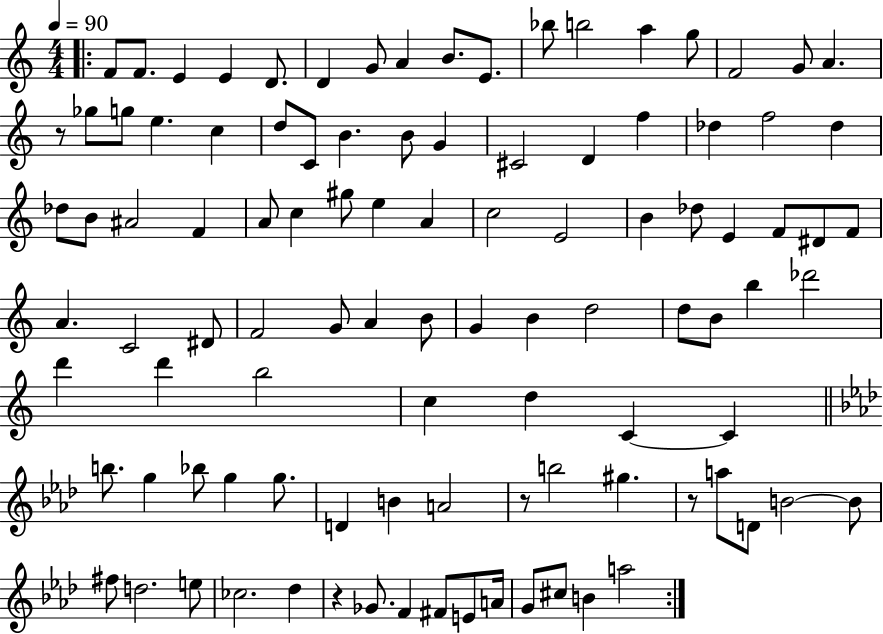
{
  \clef treble
  \numericTimeSignature
  \time 4/4
  \key c \major
  \tempo 4 = 90
  \repeat volta 2 { \bar ".|:" f'8 f'8. e'4 e'4 d'8. | d'4 g'8 a'4 b'8. e'8. | bes''8 b''2 a''4 g''8 | f'2 g'8 a'4. | \break r8 ges''8 g''8 e''4. c''4 | d''8 c'8 b'4. b'8 g'4 | cis'2 d'4 f''4 | des''4 f''2 des''4 | \break des''8 b'8 ais'2 f'4 | a'8 c''4 gis''8 e''4 a'4 | c''2 e'2 | b'4 des''8 e'4 f'8 dis'8 f'8 | \break a'4. c'2 dis'8 | f'2 g'8 a'4 b'8 | g'4 b'4 d''2 | d''8 b'8 b''4 des'''2 | \break d'''4 d'''4 b''2 | c''4 d''4 c'4~ c'4 | \bar "||" \break \key f \minor b''8. g''4 bes''8 g''4 g''8. | d'4 b'4 a'2 | r8 b''2 gis''4. | r8 a''8 d'8 b'2~ b'8 | \break fis''8 d''2. e''8 | ces''2. des''4 | r4 ges'8. f'4 fis'8 e'8 a'16 | g'8 cis''8 b'4 a''2 | \break }
}